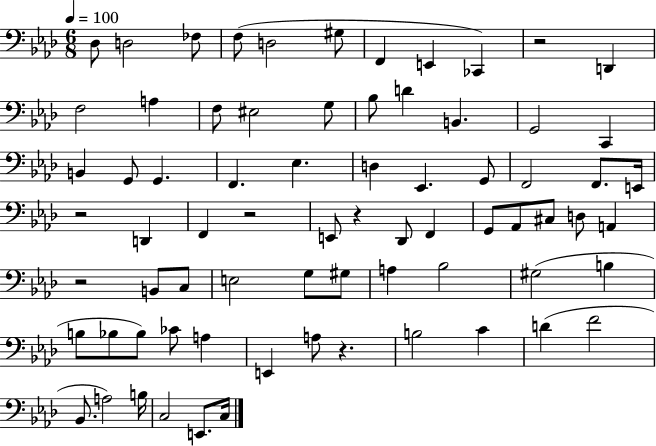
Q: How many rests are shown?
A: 6